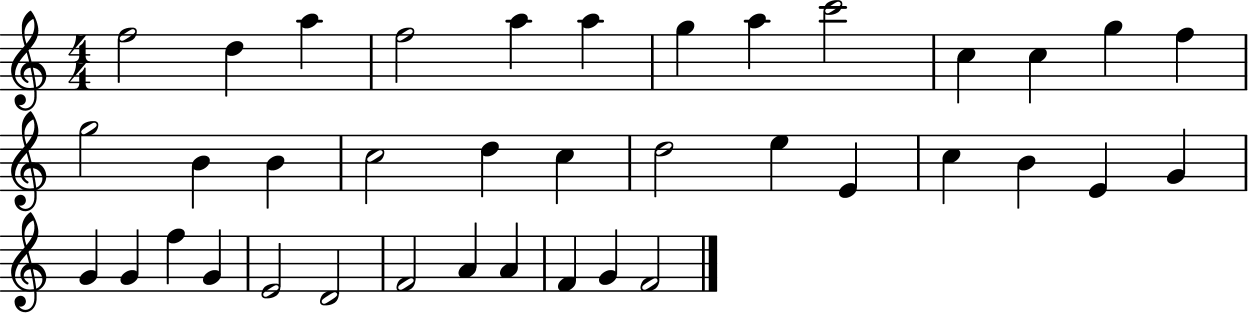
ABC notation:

X:1
T:
M:4/4
L:1/8
K:C
f4 d2 a2 | f4 a2 a2 | g2 a2 c'4 | c2 c2 g2 f2 |
g4 B2 B2 | c4 d2 c2 | d4 e2 E2 | c2 B2 E2 G2 |
G2 G2 f2 G2 | E4 D4 | F4 A2 A2 | F2 G2 F4 |]